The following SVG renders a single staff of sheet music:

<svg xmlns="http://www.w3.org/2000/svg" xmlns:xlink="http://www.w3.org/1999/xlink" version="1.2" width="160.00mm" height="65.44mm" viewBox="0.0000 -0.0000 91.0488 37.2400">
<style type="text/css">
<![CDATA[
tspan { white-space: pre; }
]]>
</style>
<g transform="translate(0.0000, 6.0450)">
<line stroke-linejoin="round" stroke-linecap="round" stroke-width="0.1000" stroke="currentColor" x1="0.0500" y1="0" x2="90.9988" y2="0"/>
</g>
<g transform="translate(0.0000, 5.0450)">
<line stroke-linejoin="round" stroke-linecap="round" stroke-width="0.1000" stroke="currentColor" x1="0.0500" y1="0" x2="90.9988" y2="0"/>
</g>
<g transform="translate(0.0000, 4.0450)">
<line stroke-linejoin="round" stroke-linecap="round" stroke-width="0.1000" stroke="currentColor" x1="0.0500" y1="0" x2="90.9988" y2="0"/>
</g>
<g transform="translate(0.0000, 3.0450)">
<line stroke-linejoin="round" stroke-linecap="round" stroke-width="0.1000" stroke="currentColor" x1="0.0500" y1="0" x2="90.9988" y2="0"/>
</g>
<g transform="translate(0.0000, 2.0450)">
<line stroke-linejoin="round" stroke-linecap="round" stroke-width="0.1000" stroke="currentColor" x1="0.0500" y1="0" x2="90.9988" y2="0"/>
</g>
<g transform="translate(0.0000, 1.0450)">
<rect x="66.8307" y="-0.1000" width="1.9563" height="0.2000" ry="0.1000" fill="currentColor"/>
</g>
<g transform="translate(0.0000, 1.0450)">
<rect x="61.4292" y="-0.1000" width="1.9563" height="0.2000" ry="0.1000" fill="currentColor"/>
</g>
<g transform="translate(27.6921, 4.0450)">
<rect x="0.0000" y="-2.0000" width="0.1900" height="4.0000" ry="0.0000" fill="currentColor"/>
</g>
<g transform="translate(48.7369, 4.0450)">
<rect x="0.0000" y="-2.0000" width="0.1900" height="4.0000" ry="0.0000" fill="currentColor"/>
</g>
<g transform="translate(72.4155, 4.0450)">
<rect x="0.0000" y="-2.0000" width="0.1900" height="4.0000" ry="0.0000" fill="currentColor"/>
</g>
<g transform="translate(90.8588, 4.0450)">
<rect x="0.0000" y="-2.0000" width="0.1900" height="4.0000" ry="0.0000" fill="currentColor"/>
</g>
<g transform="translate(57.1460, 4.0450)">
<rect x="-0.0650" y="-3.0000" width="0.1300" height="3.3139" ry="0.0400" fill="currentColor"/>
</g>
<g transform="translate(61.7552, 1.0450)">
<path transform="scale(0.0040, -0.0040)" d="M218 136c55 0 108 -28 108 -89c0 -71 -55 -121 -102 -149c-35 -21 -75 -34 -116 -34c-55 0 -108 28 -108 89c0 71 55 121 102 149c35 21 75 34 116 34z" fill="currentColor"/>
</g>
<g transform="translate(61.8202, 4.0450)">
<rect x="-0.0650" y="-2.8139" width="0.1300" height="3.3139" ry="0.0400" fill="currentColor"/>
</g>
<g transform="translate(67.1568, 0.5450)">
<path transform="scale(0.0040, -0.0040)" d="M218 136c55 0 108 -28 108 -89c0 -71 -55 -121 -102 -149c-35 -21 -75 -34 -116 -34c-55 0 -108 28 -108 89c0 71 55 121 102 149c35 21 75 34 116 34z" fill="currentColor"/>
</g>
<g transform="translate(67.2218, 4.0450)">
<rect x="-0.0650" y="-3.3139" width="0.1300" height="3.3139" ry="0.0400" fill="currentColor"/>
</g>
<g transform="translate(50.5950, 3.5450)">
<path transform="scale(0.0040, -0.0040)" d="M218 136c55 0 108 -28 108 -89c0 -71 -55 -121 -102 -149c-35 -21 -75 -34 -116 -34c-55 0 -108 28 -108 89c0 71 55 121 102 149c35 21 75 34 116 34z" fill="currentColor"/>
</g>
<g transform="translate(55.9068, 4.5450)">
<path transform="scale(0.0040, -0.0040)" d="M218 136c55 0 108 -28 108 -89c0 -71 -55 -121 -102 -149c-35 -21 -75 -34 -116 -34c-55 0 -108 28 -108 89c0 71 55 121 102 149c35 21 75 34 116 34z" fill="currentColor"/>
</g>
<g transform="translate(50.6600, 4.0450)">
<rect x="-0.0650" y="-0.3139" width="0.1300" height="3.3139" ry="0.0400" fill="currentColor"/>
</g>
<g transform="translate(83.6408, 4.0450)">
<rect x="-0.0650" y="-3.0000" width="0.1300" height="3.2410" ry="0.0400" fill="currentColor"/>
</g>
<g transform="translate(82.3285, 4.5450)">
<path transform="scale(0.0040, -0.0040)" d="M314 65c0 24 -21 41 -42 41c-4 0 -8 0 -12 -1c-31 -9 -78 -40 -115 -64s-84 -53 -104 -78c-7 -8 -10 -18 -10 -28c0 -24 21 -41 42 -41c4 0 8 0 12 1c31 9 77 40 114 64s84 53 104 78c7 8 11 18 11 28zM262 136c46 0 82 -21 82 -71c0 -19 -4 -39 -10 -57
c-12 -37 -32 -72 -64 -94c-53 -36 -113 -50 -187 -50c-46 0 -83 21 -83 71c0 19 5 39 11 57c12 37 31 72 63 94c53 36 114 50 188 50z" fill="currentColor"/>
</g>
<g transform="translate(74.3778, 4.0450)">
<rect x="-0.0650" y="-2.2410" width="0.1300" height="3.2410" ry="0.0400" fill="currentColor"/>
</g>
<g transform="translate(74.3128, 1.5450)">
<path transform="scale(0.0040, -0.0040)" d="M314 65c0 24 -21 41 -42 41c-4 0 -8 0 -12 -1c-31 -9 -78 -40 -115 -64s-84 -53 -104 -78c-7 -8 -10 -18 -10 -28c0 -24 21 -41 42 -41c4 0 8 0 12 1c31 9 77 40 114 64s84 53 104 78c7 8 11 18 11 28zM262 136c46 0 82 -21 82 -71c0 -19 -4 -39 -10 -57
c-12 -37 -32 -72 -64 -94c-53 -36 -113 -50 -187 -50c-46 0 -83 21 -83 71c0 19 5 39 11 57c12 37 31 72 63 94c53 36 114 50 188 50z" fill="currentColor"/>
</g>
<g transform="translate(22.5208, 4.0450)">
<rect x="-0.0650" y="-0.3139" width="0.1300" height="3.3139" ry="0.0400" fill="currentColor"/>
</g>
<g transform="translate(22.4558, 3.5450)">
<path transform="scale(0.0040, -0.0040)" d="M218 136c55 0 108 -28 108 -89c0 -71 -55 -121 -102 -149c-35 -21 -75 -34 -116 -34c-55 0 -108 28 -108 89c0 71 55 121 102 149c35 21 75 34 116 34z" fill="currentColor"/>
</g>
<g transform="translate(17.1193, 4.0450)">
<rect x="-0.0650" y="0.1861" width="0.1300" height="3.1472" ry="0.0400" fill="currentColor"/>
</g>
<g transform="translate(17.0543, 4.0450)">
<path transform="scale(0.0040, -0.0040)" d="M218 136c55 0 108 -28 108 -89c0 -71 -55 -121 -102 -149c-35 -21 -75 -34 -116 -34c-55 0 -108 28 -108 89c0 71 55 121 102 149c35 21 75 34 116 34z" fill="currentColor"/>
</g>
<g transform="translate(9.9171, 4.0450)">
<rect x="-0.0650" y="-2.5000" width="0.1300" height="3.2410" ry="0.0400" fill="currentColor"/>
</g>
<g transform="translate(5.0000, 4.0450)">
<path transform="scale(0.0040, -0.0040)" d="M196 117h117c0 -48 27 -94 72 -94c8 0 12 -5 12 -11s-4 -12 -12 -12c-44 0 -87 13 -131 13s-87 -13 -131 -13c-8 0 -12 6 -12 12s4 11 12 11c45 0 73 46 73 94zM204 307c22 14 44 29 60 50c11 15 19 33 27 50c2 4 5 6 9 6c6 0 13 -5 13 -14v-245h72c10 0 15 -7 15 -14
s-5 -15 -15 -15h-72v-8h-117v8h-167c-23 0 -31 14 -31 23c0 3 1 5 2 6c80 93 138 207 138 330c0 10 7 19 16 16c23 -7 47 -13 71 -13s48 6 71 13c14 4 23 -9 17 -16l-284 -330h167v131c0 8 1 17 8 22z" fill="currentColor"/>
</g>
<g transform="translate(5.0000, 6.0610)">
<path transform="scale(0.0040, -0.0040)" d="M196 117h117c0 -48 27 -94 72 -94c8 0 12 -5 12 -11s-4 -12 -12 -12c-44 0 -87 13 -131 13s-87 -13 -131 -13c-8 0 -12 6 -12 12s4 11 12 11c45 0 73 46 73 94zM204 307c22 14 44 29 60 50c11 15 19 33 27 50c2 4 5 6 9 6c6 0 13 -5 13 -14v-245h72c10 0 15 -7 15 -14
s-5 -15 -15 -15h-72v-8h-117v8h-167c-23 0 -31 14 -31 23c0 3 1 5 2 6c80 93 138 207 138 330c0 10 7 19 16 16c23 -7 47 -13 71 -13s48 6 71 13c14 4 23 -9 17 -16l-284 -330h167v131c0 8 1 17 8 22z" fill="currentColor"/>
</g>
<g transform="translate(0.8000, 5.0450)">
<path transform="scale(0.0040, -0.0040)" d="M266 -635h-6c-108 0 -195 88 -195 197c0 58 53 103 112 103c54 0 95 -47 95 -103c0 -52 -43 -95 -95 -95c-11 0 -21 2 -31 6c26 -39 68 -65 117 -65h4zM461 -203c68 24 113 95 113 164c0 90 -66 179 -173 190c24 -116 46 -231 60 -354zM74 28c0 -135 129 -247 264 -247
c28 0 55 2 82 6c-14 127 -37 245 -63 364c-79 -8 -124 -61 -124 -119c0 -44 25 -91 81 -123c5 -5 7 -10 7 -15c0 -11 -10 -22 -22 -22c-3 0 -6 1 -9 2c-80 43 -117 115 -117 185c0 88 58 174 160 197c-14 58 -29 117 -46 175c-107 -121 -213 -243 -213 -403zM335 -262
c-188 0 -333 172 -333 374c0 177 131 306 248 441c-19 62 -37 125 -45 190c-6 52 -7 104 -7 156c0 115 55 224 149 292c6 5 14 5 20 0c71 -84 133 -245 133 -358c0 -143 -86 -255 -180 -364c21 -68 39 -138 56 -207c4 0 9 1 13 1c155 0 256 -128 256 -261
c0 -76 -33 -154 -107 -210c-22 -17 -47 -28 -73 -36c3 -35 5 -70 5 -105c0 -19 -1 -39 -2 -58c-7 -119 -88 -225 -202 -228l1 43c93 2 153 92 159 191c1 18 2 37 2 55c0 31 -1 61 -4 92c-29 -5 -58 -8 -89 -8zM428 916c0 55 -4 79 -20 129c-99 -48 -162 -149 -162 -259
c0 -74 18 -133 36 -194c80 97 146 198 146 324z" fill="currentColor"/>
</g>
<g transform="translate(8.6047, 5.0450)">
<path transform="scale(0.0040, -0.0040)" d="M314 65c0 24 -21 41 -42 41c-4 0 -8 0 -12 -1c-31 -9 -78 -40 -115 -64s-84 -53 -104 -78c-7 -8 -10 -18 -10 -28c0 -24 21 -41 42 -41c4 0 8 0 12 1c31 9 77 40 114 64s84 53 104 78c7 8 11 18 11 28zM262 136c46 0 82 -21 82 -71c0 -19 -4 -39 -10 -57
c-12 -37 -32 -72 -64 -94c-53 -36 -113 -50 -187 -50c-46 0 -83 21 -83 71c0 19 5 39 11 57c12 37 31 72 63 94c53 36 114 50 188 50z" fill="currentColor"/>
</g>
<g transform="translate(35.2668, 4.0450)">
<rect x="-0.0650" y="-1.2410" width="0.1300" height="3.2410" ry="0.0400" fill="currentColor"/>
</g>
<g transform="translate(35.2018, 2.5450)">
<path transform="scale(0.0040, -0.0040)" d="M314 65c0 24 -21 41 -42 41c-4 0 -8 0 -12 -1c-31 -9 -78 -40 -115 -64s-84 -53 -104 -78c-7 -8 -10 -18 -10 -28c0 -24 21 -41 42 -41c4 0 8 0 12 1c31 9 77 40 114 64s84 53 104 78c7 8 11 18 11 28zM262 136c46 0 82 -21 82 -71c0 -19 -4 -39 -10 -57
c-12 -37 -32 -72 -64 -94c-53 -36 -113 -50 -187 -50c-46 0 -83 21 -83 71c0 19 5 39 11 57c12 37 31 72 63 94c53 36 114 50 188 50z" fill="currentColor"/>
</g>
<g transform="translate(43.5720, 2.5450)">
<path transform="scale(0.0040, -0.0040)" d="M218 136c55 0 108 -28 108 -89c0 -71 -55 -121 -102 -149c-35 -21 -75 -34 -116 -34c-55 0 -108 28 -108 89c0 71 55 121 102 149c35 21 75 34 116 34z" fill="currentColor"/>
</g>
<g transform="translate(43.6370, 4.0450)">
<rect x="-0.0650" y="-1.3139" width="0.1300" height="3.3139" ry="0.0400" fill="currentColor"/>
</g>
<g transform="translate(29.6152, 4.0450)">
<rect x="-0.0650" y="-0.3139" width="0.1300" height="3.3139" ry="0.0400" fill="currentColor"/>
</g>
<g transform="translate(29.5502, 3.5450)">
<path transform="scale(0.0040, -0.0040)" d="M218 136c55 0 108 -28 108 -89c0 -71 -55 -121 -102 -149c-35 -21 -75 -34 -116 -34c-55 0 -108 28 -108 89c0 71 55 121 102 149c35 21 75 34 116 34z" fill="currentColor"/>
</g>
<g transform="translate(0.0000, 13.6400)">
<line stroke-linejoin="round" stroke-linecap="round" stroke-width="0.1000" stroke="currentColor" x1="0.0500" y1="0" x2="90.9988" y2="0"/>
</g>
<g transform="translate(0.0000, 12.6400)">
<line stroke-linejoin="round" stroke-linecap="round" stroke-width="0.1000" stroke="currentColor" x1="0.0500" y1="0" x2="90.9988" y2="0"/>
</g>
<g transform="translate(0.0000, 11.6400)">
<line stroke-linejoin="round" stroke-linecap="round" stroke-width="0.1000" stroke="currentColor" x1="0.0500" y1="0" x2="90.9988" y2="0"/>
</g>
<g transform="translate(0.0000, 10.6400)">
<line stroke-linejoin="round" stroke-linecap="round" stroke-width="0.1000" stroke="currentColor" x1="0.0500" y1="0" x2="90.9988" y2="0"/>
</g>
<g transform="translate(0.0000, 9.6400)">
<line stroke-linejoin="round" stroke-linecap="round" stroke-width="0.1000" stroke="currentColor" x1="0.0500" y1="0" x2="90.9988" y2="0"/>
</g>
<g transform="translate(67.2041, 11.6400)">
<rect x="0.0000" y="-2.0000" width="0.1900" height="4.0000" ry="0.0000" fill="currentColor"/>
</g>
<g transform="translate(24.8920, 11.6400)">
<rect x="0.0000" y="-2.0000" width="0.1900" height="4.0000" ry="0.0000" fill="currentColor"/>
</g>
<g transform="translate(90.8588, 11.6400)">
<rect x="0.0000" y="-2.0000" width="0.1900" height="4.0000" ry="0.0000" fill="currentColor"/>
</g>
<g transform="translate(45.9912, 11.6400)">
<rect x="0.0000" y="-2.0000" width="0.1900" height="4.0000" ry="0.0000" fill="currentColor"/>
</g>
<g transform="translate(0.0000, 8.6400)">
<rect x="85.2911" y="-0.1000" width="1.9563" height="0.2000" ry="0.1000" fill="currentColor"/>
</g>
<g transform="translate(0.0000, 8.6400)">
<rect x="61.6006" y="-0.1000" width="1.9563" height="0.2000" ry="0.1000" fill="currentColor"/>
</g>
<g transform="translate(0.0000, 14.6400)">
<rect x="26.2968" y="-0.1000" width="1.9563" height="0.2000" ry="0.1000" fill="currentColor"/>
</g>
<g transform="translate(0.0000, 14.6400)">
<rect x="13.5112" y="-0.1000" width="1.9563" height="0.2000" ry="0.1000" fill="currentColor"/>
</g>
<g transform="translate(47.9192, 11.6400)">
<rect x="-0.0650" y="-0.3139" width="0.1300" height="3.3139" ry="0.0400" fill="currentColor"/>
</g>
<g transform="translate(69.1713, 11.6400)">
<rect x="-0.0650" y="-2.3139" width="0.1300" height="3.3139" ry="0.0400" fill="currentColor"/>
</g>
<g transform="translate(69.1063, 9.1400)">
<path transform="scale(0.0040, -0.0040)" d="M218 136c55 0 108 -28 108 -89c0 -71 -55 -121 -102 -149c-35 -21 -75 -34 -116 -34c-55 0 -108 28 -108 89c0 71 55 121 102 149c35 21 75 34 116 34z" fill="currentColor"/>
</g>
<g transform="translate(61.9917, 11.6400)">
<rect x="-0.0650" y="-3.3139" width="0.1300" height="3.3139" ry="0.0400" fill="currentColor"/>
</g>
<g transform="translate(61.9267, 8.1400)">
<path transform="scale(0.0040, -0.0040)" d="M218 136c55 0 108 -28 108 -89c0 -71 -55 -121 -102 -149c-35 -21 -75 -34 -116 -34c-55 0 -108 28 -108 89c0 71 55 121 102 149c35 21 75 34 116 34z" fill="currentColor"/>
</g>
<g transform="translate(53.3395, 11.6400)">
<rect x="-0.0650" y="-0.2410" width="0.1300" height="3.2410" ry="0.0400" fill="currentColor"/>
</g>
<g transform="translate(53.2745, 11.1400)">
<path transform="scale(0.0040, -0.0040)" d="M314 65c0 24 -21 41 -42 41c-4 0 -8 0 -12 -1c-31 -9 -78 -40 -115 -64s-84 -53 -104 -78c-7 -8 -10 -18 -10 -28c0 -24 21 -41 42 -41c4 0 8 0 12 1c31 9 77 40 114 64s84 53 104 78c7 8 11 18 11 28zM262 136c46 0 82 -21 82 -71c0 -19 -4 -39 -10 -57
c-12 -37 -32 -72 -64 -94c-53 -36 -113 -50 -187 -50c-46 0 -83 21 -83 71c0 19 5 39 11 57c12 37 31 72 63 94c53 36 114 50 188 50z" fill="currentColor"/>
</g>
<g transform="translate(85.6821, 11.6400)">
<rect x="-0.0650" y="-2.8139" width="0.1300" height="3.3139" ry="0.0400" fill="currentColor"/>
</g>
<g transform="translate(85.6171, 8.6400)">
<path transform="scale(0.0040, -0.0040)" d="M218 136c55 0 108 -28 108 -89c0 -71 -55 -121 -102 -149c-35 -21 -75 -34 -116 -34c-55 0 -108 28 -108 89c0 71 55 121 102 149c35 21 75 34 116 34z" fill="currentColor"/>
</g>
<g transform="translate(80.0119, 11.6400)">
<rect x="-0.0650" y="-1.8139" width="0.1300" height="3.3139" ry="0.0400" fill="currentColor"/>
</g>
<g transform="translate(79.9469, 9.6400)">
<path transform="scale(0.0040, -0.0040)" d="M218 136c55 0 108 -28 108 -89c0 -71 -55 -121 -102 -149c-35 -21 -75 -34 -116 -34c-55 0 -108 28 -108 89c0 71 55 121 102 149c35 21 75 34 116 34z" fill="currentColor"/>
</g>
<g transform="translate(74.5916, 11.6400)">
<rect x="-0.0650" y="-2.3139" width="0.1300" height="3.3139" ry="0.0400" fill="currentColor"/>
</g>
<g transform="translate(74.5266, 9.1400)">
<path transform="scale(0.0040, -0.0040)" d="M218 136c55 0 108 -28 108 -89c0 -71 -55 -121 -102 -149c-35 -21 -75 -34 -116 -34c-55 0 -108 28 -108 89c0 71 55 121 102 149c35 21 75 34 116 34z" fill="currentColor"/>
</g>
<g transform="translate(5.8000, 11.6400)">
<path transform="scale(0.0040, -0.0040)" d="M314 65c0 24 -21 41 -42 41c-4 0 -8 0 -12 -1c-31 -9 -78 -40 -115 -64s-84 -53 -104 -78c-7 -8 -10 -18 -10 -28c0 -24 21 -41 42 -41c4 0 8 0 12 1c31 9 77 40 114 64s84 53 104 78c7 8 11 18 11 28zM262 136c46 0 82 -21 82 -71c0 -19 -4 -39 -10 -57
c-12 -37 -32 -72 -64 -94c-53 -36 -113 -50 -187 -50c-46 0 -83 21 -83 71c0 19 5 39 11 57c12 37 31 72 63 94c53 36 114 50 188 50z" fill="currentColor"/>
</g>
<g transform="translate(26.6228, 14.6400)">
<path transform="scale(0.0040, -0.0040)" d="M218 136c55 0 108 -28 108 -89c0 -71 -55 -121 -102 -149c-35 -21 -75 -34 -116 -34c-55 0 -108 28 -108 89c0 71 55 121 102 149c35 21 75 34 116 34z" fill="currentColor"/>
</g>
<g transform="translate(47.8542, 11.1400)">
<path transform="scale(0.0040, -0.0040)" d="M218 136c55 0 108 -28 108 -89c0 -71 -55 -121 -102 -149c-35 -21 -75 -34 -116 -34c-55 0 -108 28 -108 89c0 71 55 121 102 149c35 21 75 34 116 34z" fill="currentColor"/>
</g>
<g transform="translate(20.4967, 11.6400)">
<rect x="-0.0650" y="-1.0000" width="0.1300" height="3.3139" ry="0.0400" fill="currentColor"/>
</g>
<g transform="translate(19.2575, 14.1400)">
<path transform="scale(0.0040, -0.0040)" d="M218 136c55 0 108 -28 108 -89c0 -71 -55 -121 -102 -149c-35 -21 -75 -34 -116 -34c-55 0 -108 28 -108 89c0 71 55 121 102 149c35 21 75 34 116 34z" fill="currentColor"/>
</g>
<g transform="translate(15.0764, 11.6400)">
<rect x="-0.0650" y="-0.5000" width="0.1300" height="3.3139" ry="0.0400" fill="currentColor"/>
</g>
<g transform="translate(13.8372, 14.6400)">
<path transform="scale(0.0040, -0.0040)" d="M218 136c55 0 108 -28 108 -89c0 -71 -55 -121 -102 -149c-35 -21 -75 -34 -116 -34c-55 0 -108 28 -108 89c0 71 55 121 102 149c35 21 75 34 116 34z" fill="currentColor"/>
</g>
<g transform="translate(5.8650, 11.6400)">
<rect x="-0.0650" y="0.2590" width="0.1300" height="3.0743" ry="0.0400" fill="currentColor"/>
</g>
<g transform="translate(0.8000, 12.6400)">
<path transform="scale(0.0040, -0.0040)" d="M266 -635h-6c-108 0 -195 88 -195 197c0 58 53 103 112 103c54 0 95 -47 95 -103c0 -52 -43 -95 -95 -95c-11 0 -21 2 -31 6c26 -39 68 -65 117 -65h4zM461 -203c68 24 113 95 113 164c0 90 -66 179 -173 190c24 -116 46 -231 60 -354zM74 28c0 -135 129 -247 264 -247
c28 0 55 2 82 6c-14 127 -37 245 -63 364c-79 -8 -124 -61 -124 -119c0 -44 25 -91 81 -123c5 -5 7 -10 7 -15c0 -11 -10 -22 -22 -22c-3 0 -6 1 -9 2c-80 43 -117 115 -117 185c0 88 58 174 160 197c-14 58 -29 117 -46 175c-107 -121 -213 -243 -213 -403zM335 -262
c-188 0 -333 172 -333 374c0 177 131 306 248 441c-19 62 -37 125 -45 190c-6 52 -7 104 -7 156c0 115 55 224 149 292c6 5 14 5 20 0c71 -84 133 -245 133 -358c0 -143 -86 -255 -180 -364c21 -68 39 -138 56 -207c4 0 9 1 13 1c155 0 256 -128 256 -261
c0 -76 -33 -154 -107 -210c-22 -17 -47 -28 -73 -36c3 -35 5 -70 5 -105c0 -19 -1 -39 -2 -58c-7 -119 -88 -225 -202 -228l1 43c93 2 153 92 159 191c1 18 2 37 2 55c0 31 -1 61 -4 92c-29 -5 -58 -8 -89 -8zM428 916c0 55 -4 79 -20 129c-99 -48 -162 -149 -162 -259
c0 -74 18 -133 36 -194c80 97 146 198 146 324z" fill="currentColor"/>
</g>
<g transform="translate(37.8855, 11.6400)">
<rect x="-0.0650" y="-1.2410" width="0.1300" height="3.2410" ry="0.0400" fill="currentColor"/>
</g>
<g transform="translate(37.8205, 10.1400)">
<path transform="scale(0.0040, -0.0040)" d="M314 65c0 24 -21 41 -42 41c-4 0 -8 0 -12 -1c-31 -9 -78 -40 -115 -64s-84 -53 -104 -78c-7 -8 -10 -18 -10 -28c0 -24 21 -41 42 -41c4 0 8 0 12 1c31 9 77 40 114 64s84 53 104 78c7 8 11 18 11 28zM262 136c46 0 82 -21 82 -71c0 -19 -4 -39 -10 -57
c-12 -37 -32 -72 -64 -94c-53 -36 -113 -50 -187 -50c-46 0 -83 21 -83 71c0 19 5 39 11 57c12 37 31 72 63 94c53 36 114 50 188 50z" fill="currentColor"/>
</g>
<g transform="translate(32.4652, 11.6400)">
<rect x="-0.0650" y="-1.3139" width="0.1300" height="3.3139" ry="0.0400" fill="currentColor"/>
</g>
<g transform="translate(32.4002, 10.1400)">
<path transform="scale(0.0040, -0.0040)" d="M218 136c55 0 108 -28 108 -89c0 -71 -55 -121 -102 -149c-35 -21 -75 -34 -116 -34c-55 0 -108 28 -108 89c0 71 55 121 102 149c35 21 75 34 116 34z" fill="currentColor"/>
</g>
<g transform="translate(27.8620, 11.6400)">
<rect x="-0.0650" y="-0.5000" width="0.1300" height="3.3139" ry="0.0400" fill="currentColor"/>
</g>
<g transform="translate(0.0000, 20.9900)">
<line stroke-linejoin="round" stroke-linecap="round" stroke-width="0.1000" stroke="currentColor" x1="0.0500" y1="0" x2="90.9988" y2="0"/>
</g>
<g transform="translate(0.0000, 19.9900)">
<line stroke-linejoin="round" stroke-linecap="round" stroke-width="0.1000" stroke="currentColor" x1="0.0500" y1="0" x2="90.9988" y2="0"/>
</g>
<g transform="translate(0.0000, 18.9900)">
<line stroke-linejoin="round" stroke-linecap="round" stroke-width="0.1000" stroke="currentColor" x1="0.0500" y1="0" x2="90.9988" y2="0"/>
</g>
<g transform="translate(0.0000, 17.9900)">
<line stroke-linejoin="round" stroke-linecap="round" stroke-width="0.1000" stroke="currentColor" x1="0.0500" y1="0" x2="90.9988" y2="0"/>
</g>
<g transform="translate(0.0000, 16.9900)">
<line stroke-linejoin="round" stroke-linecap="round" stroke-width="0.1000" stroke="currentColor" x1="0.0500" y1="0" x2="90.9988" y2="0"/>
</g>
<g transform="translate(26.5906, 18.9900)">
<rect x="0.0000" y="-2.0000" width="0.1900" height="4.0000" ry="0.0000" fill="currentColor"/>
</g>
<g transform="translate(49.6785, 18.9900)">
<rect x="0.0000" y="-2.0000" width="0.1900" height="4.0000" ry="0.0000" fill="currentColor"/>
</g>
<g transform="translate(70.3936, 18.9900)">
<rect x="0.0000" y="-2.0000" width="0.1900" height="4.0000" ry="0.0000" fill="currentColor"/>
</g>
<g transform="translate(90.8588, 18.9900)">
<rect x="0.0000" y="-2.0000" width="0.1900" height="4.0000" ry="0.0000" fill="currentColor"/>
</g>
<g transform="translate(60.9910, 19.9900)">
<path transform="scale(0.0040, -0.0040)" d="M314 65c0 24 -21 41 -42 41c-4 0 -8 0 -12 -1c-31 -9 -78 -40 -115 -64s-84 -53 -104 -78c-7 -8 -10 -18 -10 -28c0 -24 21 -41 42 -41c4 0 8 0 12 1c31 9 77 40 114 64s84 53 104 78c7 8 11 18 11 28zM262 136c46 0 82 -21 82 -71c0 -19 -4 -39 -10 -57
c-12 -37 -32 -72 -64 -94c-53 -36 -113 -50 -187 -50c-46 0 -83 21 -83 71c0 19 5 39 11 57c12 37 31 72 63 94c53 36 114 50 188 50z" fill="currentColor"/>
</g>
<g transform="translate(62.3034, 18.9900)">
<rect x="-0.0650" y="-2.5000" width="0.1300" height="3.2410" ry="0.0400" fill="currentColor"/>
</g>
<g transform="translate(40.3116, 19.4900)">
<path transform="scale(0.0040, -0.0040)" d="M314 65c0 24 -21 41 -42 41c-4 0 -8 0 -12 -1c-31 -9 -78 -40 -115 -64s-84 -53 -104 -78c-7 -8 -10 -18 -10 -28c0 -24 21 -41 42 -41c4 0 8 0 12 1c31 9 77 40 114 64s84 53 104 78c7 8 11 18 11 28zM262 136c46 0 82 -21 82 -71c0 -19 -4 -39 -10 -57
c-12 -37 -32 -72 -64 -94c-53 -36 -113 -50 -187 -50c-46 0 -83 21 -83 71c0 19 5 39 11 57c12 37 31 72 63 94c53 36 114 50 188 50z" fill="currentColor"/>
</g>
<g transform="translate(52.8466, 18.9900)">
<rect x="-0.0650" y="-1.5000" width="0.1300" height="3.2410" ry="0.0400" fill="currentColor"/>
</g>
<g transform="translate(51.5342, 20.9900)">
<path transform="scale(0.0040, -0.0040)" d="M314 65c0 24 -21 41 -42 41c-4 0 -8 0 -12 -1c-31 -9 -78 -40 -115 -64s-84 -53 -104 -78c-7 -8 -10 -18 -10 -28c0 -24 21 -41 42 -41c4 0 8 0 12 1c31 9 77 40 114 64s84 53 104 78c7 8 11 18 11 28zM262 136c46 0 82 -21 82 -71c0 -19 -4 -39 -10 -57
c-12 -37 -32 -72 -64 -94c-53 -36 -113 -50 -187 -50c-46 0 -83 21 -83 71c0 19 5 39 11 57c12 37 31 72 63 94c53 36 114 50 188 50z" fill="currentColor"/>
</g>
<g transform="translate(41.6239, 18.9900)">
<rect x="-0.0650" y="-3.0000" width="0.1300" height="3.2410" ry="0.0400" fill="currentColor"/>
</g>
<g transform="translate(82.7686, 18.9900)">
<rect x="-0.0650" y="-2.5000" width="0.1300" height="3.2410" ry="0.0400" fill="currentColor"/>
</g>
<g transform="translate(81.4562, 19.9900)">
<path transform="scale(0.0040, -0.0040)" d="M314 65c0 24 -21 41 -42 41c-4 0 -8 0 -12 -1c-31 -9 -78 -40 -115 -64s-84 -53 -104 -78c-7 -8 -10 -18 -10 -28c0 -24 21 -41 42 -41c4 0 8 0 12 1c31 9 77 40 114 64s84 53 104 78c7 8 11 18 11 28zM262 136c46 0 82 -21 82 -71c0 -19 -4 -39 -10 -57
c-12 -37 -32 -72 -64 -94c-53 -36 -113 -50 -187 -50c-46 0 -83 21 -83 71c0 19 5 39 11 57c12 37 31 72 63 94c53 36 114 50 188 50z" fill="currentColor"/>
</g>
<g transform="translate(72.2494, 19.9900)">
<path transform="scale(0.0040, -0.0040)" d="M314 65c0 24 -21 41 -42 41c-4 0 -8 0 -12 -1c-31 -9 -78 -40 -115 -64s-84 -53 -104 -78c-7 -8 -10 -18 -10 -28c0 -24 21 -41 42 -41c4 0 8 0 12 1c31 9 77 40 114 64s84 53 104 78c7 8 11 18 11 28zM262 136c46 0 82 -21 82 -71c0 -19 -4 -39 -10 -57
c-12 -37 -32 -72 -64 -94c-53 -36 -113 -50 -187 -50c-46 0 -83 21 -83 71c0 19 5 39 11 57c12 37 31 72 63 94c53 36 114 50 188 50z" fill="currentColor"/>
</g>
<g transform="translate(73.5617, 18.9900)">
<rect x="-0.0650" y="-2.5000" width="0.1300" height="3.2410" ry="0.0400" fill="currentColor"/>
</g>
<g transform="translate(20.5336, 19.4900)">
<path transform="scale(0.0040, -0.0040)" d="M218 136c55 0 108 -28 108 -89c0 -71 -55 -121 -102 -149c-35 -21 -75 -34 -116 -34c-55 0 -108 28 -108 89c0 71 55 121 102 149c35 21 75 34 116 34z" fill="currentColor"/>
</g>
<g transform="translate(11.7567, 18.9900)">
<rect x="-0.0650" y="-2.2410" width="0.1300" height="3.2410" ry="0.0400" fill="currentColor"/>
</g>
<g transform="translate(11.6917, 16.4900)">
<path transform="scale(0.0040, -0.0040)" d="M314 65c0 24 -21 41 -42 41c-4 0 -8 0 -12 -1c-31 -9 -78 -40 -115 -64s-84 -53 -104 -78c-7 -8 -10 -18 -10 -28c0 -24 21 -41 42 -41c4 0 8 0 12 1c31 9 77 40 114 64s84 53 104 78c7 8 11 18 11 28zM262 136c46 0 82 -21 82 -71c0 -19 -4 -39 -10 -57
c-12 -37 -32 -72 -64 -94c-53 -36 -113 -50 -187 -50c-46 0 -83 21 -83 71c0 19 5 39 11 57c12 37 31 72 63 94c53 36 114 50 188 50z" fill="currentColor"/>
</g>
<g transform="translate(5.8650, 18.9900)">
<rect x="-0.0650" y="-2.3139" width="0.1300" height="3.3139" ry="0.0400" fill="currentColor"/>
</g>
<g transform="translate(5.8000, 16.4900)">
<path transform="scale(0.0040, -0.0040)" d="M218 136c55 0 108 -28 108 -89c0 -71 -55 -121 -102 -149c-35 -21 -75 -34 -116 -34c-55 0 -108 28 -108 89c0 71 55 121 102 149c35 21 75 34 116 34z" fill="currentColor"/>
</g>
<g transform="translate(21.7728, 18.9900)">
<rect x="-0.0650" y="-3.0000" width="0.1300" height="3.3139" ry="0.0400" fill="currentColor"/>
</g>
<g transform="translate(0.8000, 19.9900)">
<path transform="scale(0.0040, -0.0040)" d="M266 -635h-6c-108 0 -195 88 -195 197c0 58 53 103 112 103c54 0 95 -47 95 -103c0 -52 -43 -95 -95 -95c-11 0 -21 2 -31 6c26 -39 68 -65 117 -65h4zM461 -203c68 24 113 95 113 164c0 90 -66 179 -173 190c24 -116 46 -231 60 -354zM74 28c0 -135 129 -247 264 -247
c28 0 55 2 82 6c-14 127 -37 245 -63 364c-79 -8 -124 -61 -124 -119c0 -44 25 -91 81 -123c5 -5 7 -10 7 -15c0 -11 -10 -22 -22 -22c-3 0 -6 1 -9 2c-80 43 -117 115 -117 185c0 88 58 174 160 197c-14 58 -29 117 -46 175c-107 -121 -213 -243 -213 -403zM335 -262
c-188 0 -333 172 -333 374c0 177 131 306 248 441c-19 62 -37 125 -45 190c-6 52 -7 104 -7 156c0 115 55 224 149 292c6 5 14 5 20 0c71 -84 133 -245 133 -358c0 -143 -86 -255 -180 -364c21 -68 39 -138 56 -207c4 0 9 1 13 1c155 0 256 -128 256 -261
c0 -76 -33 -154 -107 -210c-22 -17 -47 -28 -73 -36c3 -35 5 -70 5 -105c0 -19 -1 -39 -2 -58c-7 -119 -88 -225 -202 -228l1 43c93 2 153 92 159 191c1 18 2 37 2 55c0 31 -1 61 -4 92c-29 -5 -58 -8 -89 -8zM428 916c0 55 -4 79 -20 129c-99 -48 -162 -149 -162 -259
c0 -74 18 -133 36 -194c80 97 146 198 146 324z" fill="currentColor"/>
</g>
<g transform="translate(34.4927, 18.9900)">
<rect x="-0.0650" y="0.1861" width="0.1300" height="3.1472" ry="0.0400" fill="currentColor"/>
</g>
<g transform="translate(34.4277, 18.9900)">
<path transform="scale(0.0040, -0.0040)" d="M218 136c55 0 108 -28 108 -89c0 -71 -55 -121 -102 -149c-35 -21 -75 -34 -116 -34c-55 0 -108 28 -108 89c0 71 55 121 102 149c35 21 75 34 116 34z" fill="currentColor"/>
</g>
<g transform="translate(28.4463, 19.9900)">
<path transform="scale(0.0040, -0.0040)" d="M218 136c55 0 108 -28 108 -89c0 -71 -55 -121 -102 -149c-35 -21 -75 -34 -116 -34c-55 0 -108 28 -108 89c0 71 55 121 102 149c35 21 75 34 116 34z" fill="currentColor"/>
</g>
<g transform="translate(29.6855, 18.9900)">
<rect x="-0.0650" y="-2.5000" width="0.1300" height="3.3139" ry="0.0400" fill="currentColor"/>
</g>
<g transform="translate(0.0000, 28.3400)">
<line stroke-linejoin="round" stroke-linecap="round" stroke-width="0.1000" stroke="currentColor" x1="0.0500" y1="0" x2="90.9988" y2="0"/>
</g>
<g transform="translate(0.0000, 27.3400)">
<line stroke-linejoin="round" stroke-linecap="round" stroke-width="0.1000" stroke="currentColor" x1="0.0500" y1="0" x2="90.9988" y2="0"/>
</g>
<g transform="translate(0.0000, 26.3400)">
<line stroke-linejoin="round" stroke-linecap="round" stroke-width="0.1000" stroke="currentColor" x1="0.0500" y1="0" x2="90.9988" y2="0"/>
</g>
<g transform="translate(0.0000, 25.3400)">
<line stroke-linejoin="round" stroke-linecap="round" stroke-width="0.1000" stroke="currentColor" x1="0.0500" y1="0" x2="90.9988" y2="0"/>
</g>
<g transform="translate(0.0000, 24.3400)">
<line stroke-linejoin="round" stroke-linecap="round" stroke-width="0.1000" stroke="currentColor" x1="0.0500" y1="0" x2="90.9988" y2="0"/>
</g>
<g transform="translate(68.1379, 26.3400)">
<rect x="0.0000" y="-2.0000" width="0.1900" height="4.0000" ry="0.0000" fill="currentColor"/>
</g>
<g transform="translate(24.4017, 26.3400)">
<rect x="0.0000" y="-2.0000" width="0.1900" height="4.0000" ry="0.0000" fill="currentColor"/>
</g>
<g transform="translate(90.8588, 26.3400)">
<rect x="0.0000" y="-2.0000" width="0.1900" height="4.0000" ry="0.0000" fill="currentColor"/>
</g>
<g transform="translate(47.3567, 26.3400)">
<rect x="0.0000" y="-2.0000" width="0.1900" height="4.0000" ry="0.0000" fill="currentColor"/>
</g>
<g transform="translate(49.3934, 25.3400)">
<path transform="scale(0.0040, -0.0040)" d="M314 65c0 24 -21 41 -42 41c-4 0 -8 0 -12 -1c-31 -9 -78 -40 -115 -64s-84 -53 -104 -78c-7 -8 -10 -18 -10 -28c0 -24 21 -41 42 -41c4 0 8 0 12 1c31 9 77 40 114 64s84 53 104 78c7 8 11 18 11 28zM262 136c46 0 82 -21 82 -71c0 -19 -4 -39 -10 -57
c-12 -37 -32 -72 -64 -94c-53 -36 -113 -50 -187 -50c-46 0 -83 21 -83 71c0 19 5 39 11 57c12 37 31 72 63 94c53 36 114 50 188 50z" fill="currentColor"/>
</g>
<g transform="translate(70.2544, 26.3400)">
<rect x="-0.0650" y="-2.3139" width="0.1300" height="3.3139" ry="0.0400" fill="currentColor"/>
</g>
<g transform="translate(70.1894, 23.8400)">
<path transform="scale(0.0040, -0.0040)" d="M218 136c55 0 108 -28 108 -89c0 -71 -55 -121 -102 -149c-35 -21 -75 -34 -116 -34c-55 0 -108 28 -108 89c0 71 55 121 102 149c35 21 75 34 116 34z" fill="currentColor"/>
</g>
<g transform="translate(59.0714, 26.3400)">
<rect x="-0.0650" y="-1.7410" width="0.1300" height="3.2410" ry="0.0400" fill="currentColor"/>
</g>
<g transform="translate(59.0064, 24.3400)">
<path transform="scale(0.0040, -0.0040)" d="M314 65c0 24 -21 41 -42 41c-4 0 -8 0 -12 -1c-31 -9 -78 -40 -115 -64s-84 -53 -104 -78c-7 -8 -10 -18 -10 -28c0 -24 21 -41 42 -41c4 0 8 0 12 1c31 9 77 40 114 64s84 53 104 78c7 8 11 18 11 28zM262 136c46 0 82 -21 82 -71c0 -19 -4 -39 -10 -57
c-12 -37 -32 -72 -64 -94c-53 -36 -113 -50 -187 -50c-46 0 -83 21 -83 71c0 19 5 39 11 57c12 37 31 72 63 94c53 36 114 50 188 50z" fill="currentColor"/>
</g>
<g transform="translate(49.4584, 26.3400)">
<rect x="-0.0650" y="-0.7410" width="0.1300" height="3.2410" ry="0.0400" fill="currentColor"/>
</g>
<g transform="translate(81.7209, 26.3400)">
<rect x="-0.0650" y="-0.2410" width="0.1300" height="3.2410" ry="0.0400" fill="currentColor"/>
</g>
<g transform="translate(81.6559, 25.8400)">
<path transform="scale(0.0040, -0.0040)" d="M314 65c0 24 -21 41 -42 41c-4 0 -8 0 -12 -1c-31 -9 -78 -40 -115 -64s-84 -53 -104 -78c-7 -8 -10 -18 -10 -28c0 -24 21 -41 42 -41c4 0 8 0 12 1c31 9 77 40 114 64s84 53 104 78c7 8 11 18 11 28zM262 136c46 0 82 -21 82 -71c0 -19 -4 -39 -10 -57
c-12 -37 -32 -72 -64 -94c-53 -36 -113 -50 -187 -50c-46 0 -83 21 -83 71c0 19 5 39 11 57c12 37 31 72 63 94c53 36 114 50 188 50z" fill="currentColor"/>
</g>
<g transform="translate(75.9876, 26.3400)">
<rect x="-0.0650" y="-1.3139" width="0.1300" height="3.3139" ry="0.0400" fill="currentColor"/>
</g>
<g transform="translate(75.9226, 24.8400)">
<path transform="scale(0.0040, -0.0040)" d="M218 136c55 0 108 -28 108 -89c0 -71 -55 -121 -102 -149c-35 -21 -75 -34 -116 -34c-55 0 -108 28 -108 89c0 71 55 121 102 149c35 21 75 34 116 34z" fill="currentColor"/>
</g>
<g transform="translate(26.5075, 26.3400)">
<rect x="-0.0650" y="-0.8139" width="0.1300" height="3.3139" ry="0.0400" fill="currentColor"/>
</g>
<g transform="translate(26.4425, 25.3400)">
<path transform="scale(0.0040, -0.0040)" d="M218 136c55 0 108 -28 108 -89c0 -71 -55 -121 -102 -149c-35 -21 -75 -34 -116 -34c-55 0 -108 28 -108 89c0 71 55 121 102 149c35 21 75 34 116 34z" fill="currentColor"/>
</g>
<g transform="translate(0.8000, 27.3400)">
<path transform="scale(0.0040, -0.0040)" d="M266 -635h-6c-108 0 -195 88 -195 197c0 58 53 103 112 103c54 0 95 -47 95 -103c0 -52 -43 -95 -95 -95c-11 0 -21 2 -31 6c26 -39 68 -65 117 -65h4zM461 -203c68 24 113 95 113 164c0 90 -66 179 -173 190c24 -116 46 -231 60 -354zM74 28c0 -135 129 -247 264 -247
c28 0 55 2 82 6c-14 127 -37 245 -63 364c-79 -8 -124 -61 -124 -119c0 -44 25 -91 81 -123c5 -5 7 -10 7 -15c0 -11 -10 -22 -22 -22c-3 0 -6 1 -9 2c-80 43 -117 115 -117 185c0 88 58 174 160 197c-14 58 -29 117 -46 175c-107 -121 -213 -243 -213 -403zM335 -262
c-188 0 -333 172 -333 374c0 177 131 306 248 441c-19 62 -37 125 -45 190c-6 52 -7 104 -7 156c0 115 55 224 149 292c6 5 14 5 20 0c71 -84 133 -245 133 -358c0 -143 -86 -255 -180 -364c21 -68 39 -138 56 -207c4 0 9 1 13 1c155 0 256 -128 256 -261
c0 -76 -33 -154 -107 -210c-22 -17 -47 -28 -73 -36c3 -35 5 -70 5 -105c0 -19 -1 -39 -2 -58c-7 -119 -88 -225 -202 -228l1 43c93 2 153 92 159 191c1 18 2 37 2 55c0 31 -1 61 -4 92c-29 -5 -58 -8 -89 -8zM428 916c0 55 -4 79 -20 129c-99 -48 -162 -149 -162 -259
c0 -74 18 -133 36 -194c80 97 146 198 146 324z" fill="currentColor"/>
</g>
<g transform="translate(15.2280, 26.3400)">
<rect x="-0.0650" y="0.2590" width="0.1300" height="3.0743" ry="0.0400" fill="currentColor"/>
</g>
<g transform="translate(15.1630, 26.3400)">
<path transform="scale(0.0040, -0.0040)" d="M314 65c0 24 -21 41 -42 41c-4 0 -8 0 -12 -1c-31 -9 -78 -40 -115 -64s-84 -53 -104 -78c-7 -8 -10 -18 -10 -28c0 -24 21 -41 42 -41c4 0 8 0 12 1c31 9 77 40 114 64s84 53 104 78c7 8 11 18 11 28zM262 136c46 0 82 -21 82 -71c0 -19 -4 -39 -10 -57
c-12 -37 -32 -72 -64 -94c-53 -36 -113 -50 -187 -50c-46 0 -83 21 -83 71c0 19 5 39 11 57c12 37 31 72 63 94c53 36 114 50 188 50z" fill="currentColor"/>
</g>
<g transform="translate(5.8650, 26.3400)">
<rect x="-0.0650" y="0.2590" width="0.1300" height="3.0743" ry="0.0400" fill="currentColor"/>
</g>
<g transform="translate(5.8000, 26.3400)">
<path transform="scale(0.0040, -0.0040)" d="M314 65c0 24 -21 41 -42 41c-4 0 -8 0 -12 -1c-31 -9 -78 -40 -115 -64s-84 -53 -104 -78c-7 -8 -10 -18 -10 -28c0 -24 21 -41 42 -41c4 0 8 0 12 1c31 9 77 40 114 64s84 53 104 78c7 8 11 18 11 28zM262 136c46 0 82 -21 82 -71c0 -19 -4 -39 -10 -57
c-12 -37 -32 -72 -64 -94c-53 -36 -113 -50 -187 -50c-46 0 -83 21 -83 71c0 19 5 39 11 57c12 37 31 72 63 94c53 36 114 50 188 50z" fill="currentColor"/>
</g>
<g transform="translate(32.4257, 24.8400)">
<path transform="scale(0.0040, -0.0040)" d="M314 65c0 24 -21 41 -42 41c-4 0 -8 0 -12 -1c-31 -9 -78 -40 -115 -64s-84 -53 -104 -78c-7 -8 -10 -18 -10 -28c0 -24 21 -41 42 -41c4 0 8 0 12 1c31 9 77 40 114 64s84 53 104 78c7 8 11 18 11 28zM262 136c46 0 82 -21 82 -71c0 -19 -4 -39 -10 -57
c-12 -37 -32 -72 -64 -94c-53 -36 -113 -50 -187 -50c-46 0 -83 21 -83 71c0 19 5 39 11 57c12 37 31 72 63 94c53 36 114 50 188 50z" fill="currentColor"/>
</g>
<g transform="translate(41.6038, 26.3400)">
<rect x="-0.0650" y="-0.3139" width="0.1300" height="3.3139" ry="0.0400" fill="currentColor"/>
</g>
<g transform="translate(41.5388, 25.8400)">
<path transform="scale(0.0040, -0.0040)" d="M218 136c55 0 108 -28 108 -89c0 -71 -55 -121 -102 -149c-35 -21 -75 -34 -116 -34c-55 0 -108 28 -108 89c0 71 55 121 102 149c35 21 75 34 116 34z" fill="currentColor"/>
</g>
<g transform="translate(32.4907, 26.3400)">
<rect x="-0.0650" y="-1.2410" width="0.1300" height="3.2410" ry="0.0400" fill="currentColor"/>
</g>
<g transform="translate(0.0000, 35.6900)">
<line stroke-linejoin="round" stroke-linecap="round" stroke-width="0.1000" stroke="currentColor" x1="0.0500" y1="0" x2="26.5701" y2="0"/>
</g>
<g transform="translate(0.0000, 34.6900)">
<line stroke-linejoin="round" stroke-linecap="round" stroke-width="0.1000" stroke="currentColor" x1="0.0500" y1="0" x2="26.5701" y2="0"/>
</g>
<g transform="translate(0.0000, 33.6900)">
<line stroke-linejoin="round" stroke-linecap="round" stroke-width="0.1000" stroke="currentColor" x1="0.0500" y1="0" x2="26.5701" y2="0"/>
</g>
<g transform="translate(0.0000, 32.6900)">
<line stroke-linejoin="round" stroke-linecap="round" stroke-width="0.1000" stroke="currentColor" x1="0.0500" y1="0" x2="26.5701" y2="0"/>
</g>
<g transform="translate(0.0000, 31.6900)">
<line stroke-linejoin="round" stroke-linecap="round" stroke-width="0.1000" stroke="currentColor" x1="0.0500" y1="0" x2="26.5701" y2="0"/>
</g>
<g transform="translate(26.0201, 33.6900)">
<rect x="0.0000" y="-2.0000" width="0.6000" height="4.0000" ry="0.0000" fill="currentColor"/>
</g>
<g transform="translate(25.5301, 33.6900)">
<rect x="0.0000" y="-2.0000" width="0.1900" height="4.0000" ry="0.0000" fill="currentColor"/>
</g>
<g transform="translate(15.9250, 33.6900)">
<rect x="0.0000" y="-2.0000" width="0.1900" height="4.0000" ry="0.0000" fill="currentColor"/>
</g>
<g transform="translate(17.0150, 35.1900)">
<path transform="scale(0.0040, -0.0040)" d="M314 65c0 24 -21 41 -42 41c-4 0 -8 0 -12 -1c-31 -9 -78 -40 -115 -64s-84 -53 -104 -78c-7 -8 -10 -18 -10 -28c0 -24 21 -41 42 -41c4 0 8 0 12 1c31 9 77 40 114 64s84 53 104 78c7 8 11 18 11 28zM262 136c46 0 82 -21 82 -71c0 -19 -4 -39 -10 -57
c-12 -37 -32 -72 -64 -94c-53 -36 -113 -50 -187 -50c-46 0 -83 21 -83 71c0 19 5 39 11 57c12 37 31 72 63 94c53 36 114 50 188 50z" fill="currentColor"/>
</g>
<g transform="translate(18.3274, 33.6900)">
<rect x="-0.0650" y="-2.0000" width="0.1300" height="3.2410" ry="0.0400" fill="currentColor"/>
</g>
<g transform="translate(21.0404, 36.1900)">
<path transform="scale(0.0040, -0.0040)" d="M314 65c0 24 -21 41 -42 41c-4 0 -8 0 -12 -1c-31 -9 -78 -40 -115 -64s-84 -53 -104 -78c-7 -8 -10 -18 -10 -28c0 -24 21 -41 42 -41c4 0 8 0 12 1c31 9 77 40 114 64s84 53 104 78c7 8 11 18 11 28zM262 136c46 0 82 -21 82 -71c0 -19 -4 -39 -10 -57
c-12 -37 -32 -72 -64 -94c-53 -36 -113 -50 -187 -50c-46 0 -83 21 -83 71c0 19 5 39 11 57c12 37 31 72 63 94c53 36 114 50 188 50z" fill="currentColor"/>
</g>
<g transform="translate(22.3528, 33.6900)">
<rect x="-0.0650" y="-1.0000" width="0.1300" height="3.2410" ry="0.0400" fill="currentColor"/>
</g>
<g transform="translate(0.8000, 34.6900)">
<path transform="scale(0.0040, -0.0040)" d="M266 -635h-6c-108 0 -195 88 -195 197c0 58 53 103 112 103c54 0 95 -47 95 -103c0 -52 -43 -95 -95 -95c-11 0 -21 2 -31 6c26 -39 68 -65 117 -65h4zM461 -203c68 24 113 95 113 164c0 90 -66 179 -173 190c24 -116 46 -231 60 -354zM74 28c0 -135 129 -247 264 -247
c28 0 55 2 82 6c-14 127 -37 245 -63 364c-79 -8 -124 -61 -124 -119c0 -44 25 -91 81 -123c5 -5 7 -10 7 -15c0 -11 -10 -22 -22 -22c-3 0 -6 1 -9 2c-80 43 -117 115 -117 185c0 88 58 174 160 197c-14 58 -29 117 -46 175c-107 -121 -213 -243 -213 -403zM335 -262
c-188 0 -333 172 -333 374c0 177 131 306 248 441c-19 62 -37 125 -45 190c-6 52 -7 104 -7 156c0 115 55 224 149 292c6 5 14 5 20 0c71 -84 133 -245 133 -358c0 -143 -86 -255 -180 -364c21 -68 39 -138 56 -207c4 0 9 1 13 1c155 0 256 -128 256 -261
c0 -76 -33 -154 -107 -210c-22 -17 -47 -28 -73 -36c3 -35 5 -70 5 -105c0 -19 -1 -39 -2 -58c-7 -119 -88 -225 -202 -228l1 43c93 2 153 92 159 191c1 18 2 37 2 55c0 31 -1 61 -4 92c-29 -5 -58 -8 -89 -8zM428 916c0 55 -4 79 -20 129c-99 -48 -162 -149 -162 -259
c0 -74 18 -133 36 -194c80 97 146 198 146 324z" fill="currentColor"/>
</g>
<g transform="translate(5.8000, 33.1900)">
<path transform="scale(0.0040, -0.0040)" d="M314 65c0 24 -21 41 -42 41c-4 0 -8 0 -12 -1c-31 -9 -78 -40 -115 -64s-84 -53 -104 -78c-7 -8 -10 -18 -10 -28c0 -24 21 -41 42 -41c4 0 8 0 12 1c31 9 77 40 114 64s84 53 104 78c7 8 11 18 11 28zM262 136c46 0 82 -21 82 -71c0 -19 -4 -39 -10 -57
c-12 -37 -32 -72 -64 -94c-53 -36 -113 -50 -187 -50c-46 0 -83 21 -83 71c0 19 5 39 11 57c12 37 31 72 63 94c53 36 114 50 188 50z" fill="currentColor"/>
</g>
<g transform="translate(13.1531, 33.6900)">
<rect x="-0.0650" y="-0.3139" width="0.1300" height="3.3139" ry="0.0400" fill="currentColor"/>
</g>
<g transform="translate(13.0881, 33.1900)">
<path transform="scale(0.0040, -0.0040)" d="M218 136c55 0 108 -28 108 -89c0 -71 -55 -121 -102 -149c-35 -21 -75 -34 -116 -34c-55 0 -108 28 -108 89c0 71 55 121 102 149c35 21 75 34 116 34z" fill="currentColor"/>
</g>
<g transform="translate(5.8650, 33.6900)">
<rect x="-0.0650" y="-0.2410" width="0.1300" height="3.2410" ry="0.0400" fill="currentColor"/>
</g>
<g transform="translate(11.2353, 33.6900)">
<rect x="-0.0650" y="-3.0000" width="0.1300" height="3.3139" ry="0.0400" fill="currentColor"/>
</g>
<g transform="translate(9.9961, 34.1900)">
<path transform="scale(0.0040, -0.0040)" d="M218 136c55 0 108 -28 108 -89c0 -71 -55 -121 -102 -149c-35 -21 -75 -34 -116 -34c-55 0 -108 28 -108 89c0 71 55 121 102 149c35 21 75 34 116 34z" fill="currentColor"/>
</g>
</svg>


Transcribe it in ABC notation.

X:1
T:
M:4/4
L:1/8
K:C
G4 B2 c2 | c2 e4 e2 | c2 A2 a2 b2 | g4 A4 |
B4 C2 D2 | C2 e2 e4 | c2 c4 b2 | g2 g2 f2 a2 |
g2 g4 A2 | G2 B2 A4 | E4 G4 | G4 G4 |
B4 B4 | d2 e4 c2 | d4 f4 | g2 e2 c4 |
c4 A2 c2 | F4 D4 |]